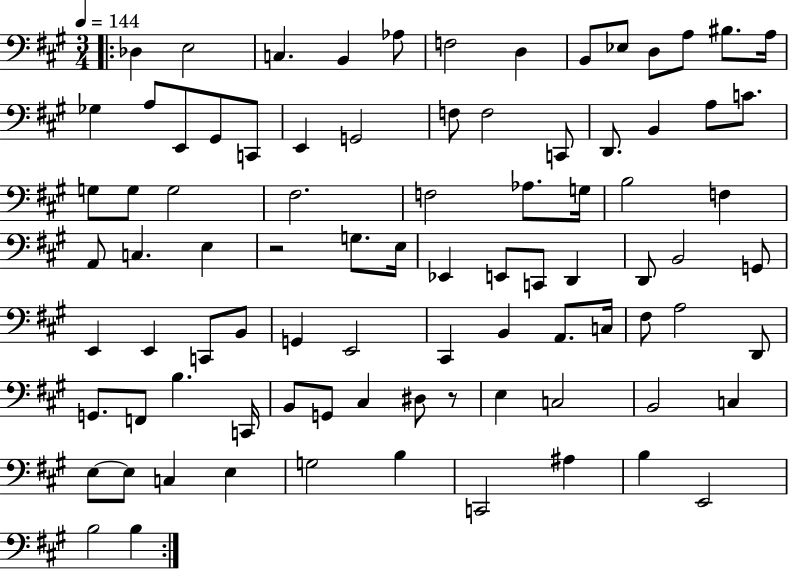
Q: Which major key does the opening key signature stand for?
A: A major